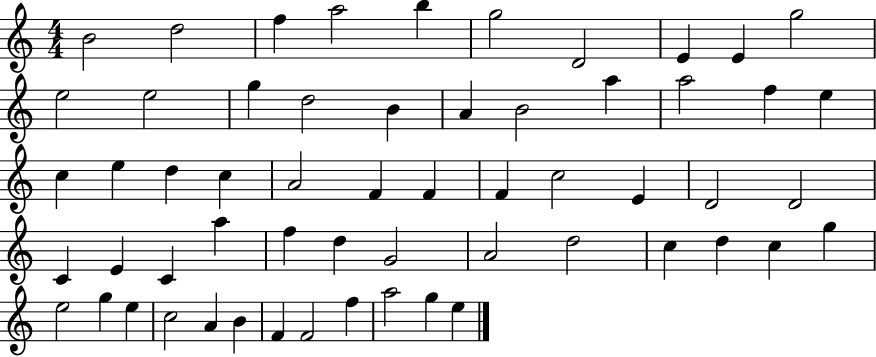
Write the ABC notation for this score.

X:1
T:
M:4/4
L:1/8
K:C
B4 d4 | f2 a4 b2 | g4 D4 | E2 E2 g4 |
e4 e4 | g2 d4 B2 | A2 B4 a2 | a4 f2 e2 |
c2 e2 d2 c2 | A4 F2 F2 | F2 c4 E2 | D4 D4 |
C2 E2 C2 a2 | f2 d2 G4 | A4 d4 | c2 d2 c2 g2 |
e4 g2 e2 | c4 A2 B2 | F2 F4 f2 | a4 g2 e2 |]